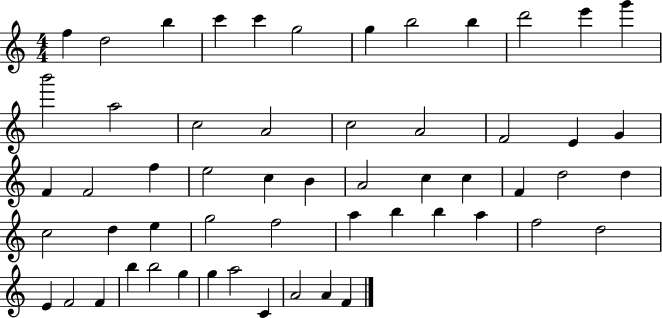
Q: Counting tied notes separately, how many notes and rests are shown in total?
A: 56